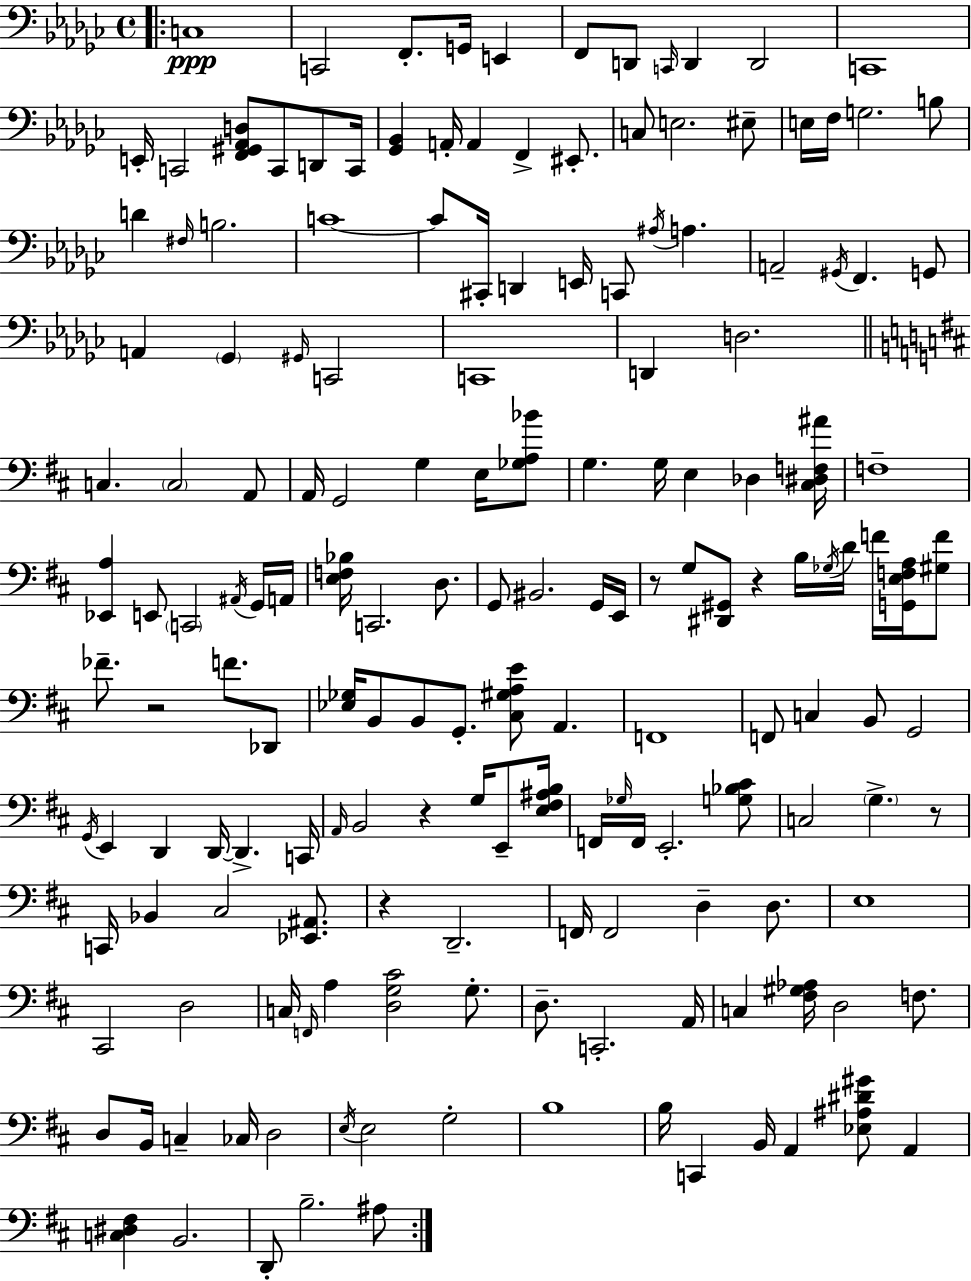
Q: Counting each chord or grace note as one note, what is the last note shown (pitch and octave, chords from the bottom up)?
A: A#3